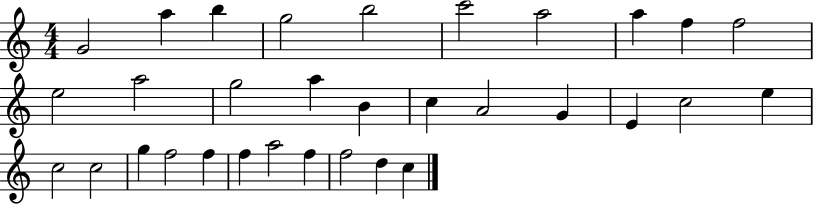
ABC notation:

X:1
T:
M:4/4
L:1/8
K:C
G4 a2 b2 | g4 b4 | c'4 a4 | a2 f2 f4 |
e4 a4 | g4 a2 B2 | c2 A4 G2 | E2 c4 e2 |
c4 c4 | g2 f4 f2 | f2 a4 f2 | f4 d2 c2 |]